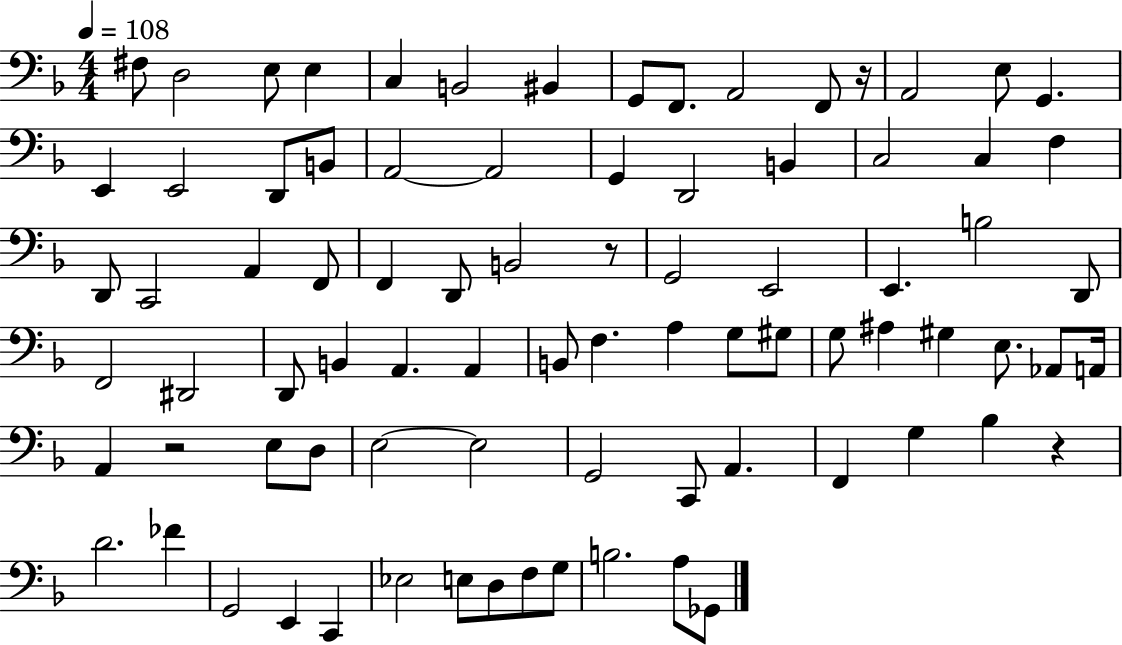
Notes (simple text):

F#3/e D3/h E3/e E3/q C3/q B2/h B#2/q G2/e F2/e. A2/h F2/e R/s A2/h E3/e G2/q. E2/q E2/h D2/e B2/e A2/h A2/h G2/q D2/h B2/q C3/h C3/q F3/q D2/e C2/h A2/q F2/e F2/q D2/e B2/h R/e G2/h E2/h E2/q. B3/h D2/e F2/h D#2/h D2/e B2/q A2/q. A2/q B2/e F3/q. A3/q G3/e G#3/e G3/e A#3/q G#3/q E3/e. Ab2/e A2/s A2/q R/h E3/e D3/e E3/h E3/h G2/h C2/e A2/q. F2/q G3/q Bb3/q R/q D4/h. Fb4/q G2/h E2/q C2/q Eb3/h E3/e D3/e F3/e G3/e B3/h. A3/e Gb2/e